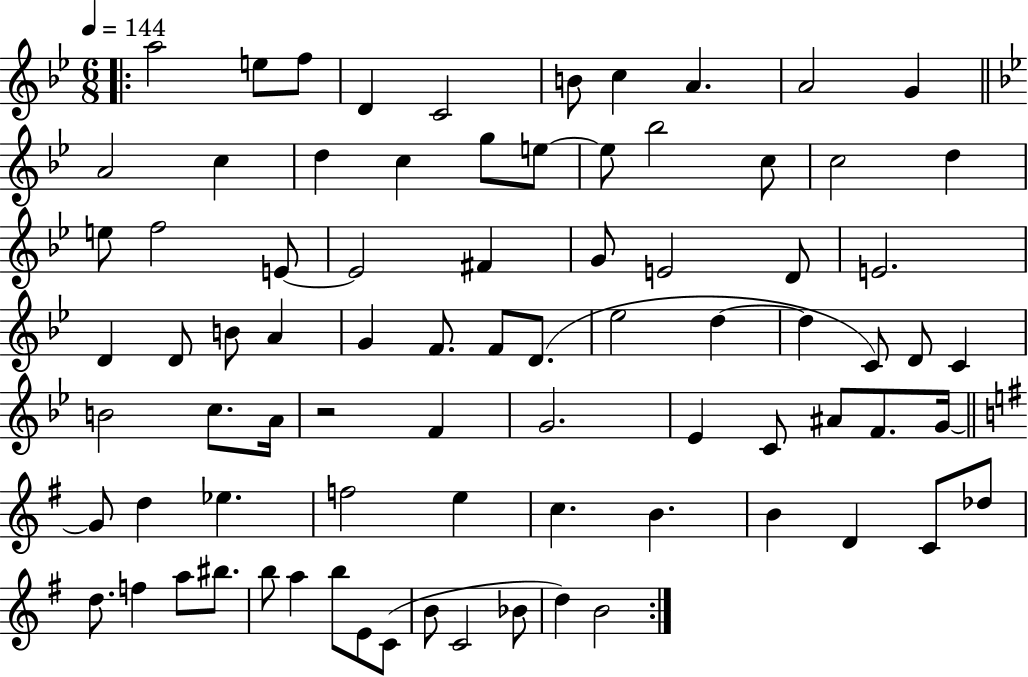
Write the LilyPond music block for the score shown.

{
  \clef treble
  \numericTimeSignature
  \time 6/8
  \key bes \major
  \tempo 4 = 144
  \repeat volta 2 { \bar ".|:" a''2 e''8 f''8 | d'4 c'2 | b'8 c''4 a'4. | a'2 g'4 | \break \bar "||" \break \key g \minor a'2 c''4 | d''4 c''4 g''8 e''8~ | e''8 bes''2 c''8 | c''2 d''4 | \break e''8 f''2 e'8~ | e'2 fis'4 | g'8 e'2 d'8 | e'2. | \break d'4 d'8 b'8 a'4 | g'4 f'8. f'8 d'8.( | ees''2 d''4~ | d''4 c'8) d'8 c'4 | \break b'2 c''8. a'16 | r2 f'4 | g'2. | ees'4 c'8 ais'8 f'8. g'16~ | \break \bar "||" \break \key e \minor g'8 d''4 ees''4. | f''2 e''4 | c''4. b'4. | b'4 d'4 c'8 des''8 | \break d''8. f''4 a''8 bis''8. | b''8 a''4 b''8 e'8 c'8( | b'8 c'2 bes'8 | d''4) b'2 | \break }
}